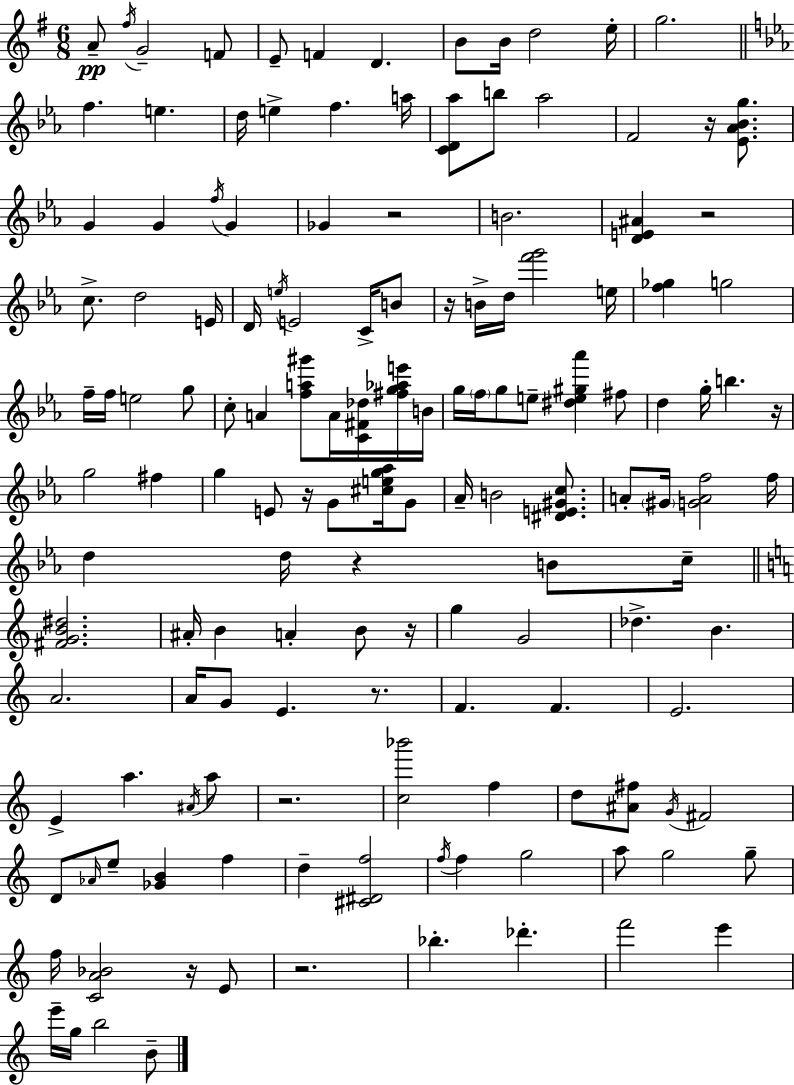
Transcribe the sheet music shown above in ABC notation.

X:1
T:
M:6/8
L:1/8
K:G
!pp!!tenuto!A {/f/2} !tenuto!G4 =F | !tenuto!E =F2 D3 | B B/2 d4 .e/2 | g6 ||
K:Eb
f3 =e3 | d/2 !accent!=e2 f3 =a/2 | [CDa] =b a4 | F4 z/2 [EABg]3/2 |
G2 G2 {/f/2} G2 | _G2 z4 | =B6 | [D=E^A]2 z4 |
!accent!c3/2 d4 =E/2 | D/2 {/=e/2} =E4 !accent!C/2 =B | z/2 !accent!=B/2 d/2 [f'g']4 =e/2 | [f_g]2 =g4 |
!tenuto!f/2 f/2 =e4 g | .c =A2 [f=a^g'] =A/2 [C^F_d]/2 [^f=g_a=e']/2 =B/2 | g/2 f/2 g !tenuto!=e [^d=e^ga']2 ^f | d2 .g/2 =b3 z/2 |
g4 ^f2 | g2 =E z/2 G [^c=ega]/2 G | !tenuto!A/2 =B4 [^D=E^Gc]3/2 | .=A ^G/2 [=G=Af]4 f/2 |
d2 d/2 z2 =B !tenuto!c/2 ||
K:C
[^FGB^d]6 | .^A/2 B2 .=A2 B z/2 | g2 G4 | !accent!_d3 B3 |
A6 | A/2 G E3 z3/2 | F3 F3 | E6 |
!accent!E2 a3 {/^A/2} =a | z6 | [c_b']4 f2 | d [^A^f] {/G/2} ^F4 |
D {_A/2} !tenuto!e [_GB]2 f2 | !tenuto!d2 [^C^Df]4 | {/f/2} f2 g4 | a g4 !tenuto!g |
f/2 [CA_B]4 z/2 E | z6 | ._b3 ._d'3 | f'4 e'2 |
!tenuto!e'/2 g/2 b4 !tenuto!B |]